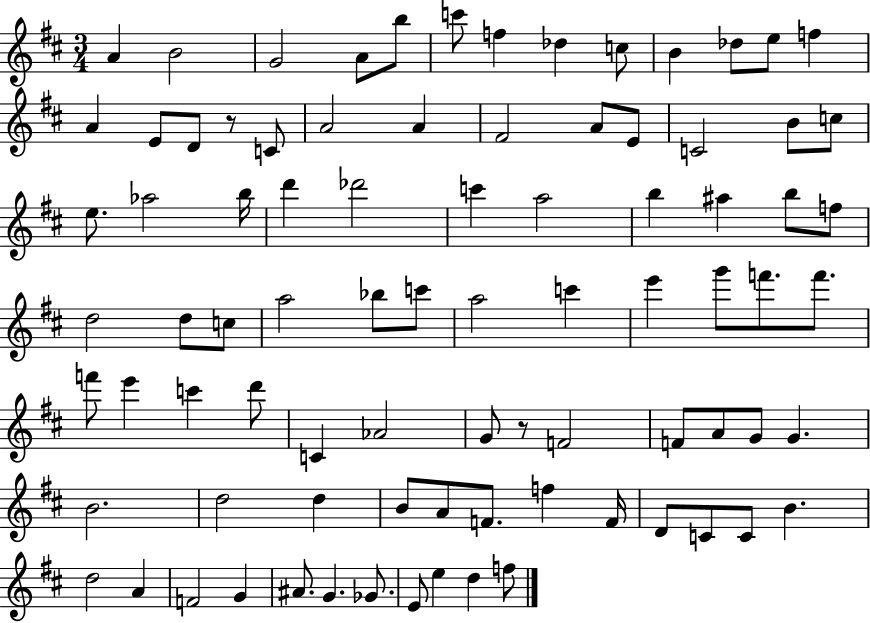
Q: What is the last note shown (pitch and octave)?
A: F5